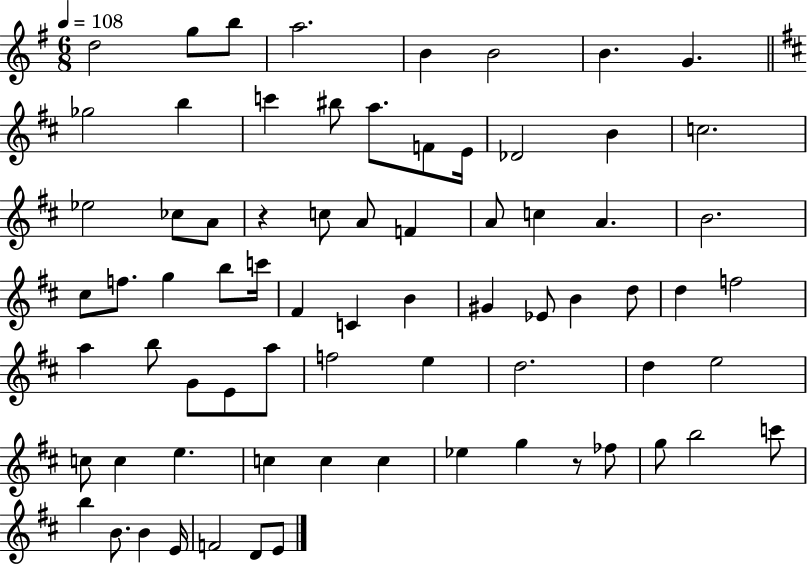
D5/h G5/e B5/e A5/h. B4/q B4/h B4/q. G4/q. Gb5/h B5/q C6/q B#5/e A5/e. F4/e E4/s Db4/h B4/q C5/h. Eb5/h Cb5/e A4/e R/q C5/e A4/e F4/q A4/e C5/q A4/q. B4/h. C#5/e F5/e. G5/q B5/e C6/s F#4/q C4/q B4/q G#4/q Eb4/e B4/q D5/e D5/q F5/h A5/q B5/e G4/e E4/e A5/e F5/h E5/q D5/h. D5/q E5/h C5/e C5/q E5/q. C5/q C5/q C5/q Eb5/q G5/q R/e Fb5/e G5/e B5/h C6/e B5/q B4/e. B4/q E4/s F4/h D4/e E4/e